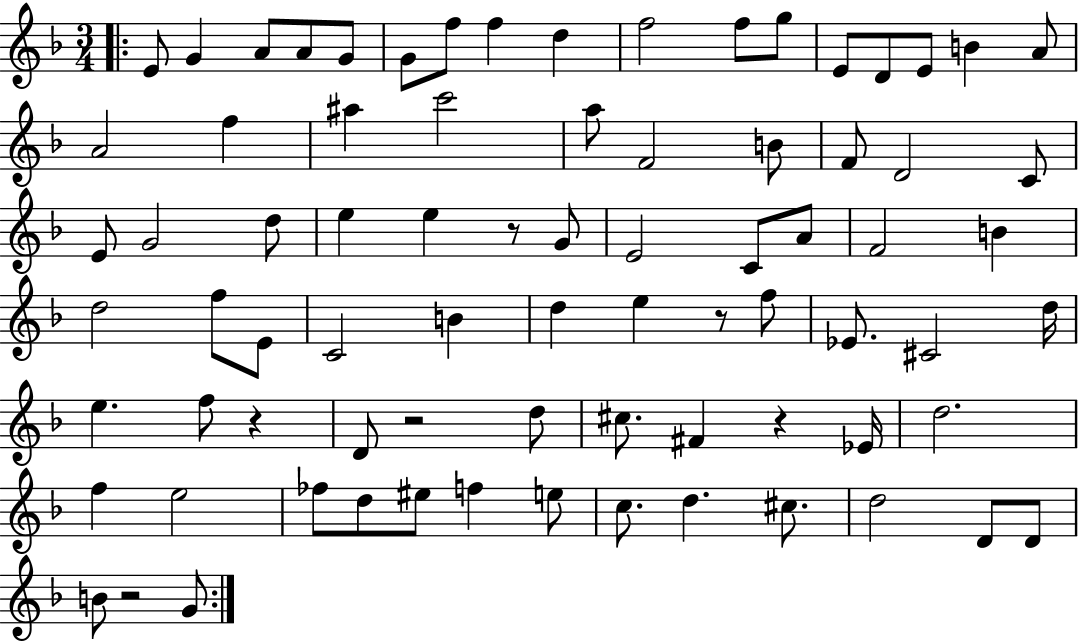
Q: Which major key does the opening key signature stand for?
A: F major